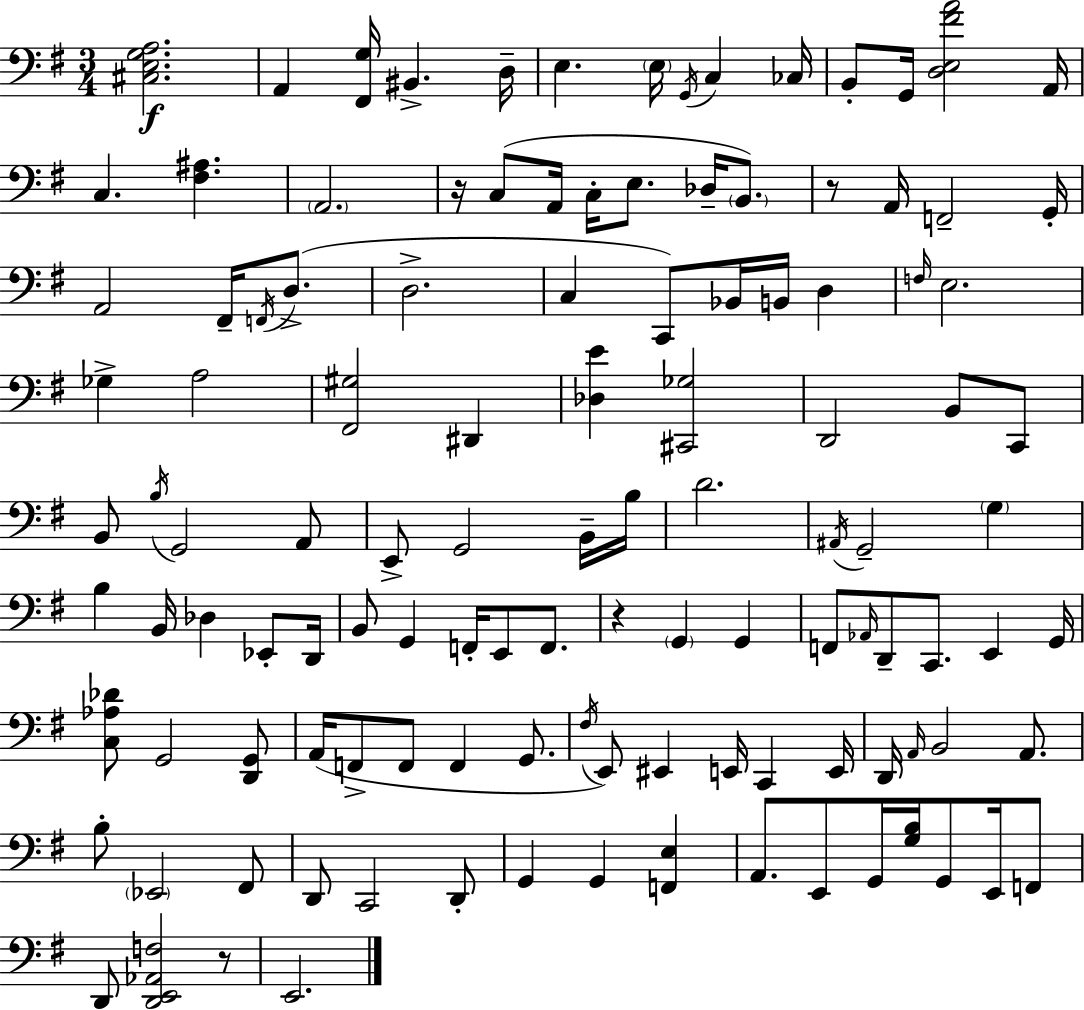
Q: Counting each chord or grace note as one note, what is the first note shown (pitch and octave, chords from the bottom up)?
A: [C#3,E3,G3,A3]